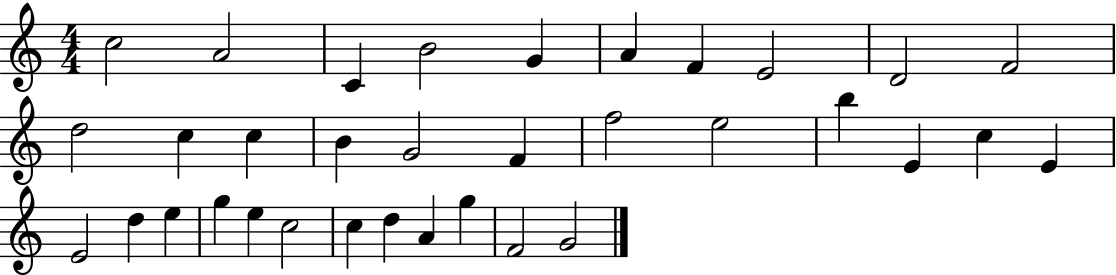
{
  \clef treble
  \numericTimeSignature
  \time 4/4
  \key c \major
  c''2 a'2 | c'4 b'2 g'4 | a'4 f'4 e'2 | d'2 f'2 | \break d''2 c''4 c''4 | b'4 g'2 f'4 | f''2 e''2 | b''4 e'4 c''4 e'4 | \break e'2 d''4 e''4 | g''4 e''4 c''2 | c''4 d''4 a'4 g''4 | f'2 g'2 | \break \bar "|."
}